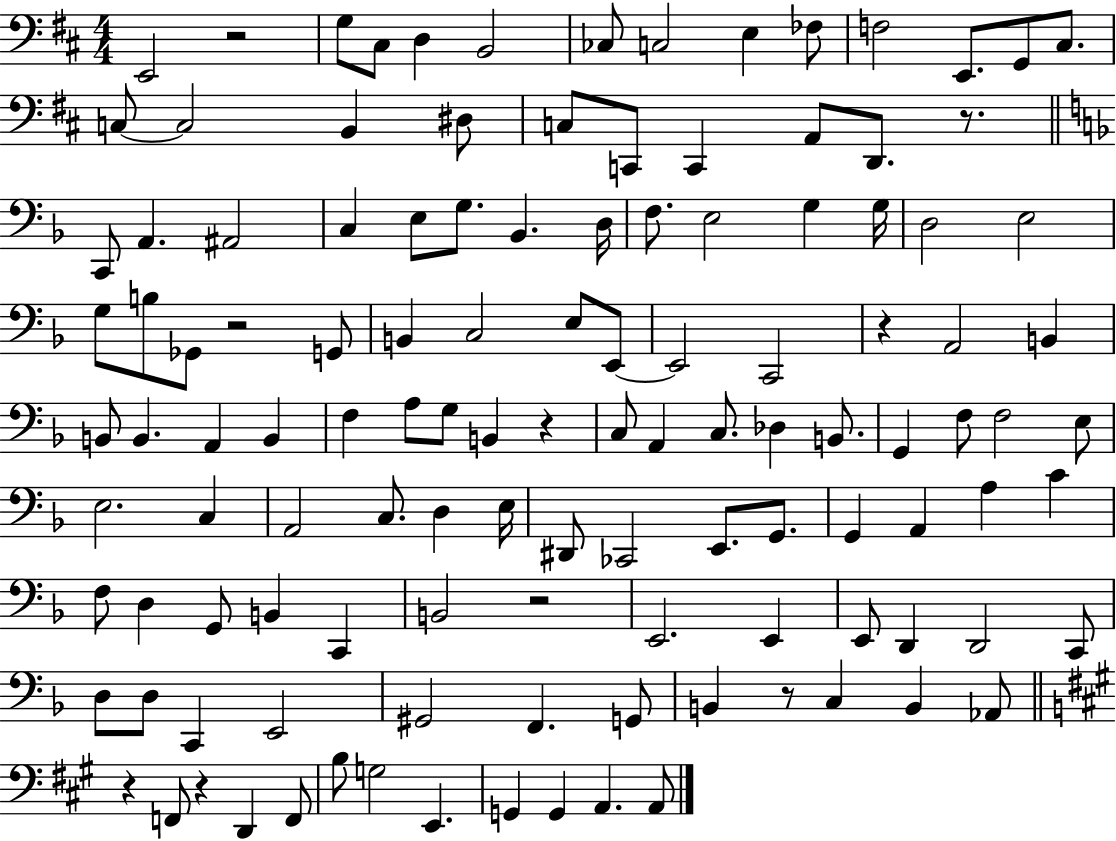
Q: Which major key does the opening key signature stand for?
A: D major